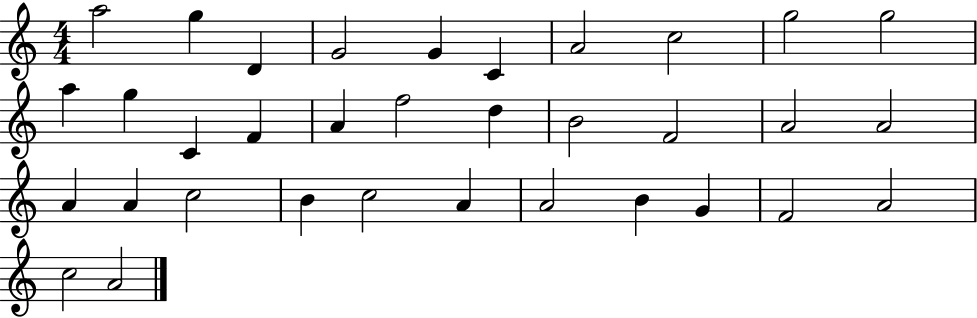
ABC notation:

X:1
T:
M:4/4
L:1/8
K:C
a4 g2 D2 | G4 G2 C2 | A4 c4 | g4 g4 |
a2 g2 C2 F2 | A2 f4 d2 | B4 F4 | A4 A4 |
A2 A2 c4 | B2 c4 A2 | A4 B2 G2 | F4 A4 |
c4 A4 |]